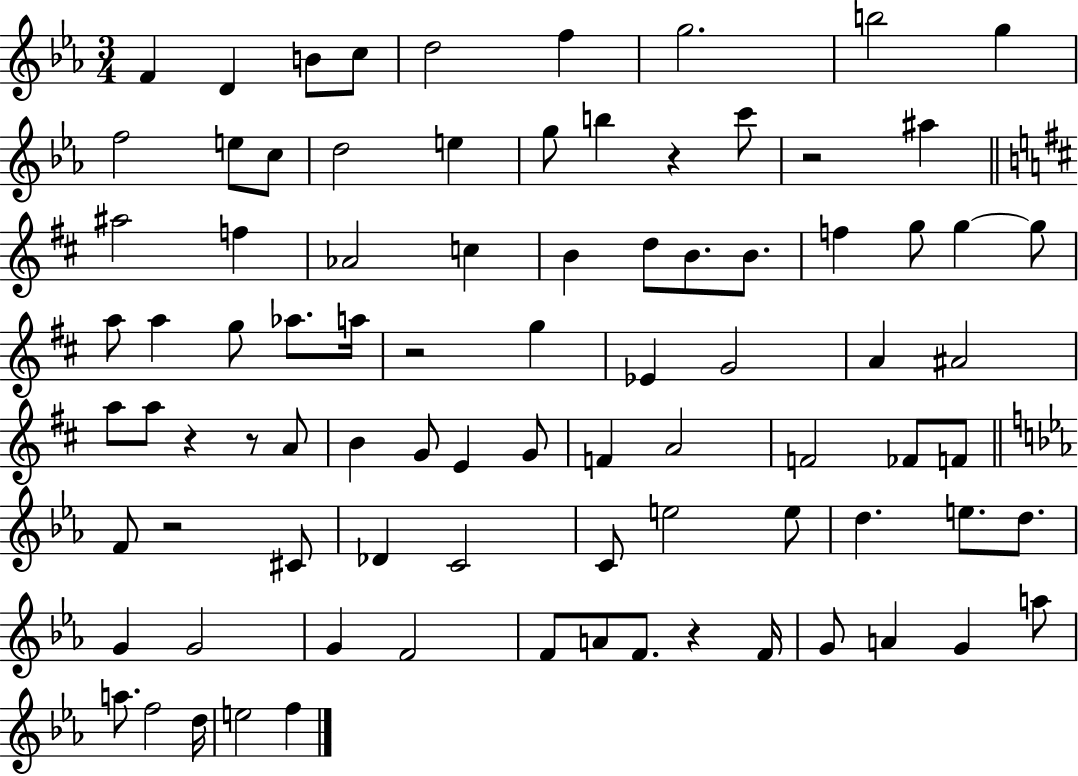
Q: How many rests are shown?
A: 7